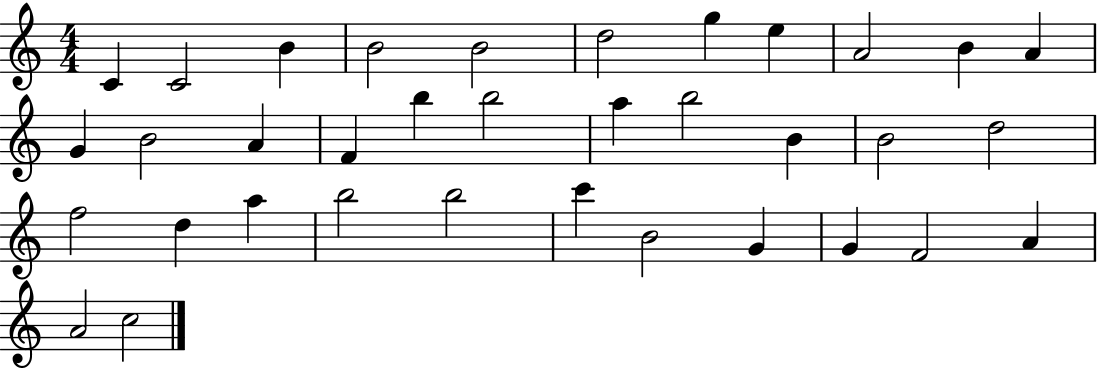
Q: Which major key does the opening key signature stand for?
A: C major